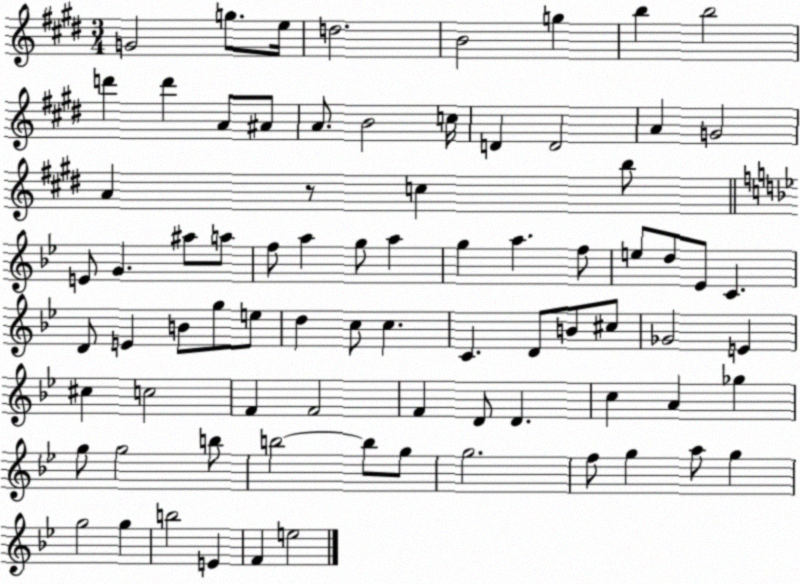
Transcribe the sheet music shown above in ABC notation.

X:1
T:
M:3/4
L:1/8
K:E
=G4 =g3/2 e/2 | =d6 | B4 =g2 | b2 b4 |
=d'2 =d'2 A ^A | A3/2 B4 =c/2 | =D2 =D4 | A2 =G4 |
A2 z =c2 b ||
K:Bb
=E G3 ^a =a | f a2 g a2 | g2 a3 f | =e d _E C3 |
D =E2 =B g =e | d2 c c3 | C3 D =B ^c | _G4 =E2 |
^c2 =c4 | F2 F4 | F2 D D3 | c2 A2 _g2 |
g g4 =b | =b4- =b g | g6 | f g2 a g2 |
g4 g2 | =b4 =E2 | F2 =e4 |]